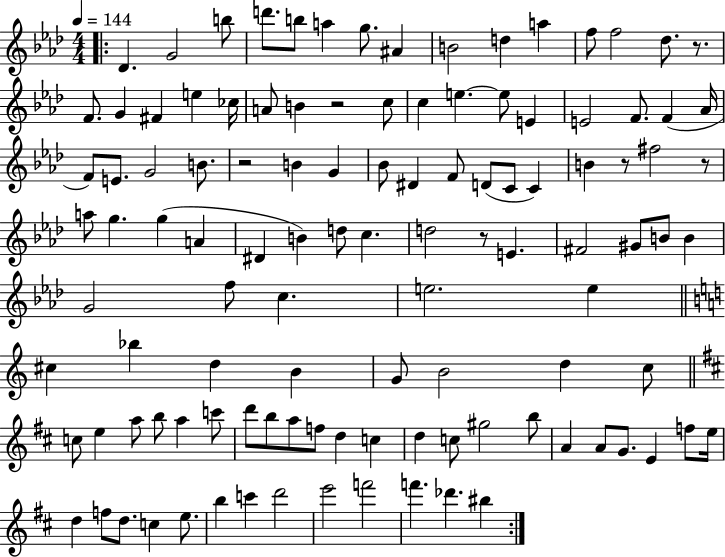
Db4/q. G4/h B5/e D6/e. B5/e A5/q G5/e. A#4/q B4/h D5/q A5/q F5/e F5/h Db5/e. R/e. F4/e. G4/q F#4/q E5/q Cb5/s A4/e B4/q R/h C5/e C5/q E5/q. E5/e E4/q E4/h F4/e. F4/q Ab4/s F4/e E4/e. G4/h B4/e. R/h B4/q G4/q Bb4/e D#4/q F4/e D4/e C4/e C4/q B4/q R/e F#5/h R/e A5/e G5/q. G5/q A4/q D#4/q B4/q D5/e C5/q. D5/h R/e E4/q. F#4/h G#4/e B4/e B4/q G4/h F5/e C5/q. E5/h. E5/q C#5/q Bb5/q D5/q B4/q G4/e B4/h D5/q C5/e C5/e E5/q A5/e B5/e A5/q C6/e D6/e B5/e A5/e F5/e D5/q C5/q D5/q C5/e G#5/h B5/e A4/q A4/e G4/e. E4/q F5/e E5/s D5/q F5/e D5/e. C5/q E5/e. B5/q C6/q D6/h E6/h F6/h F6/q. Db6/q. B#5/q